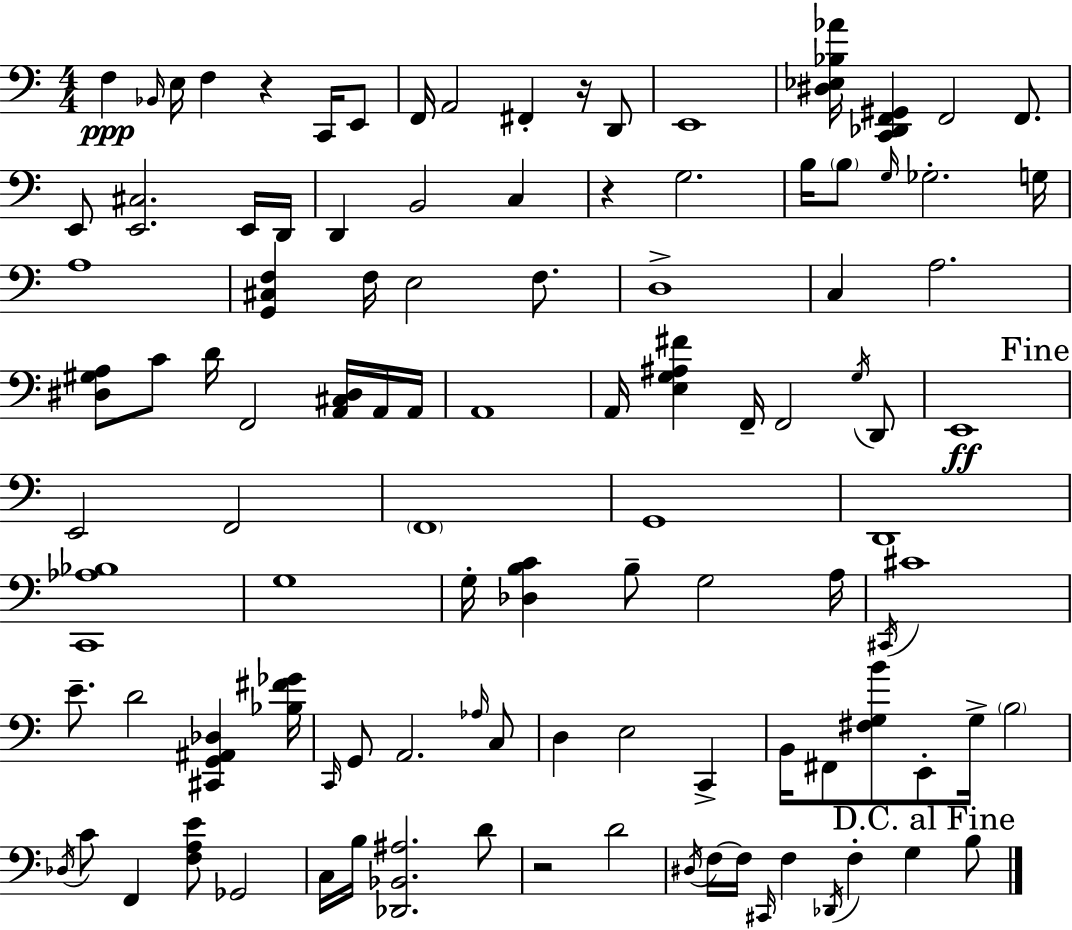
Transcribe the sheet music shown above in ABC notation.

X:1
T:
M:4/4
L:1/8
K:Am clef=bass
!ppp!F,2 {_B,,/2} E,/2 F,2 z2 C,,/2 E,, | F,,/2 A,,4 .^F,,2 z/2 D,, | E,,8 | [^D,_E,_B,_A]/2 [C,,_D,,F,,^G,,]2 F,,4 F,,3/2 |
E,, [E,,^C,]6 E,,/2 D,,/2 | D,,2 B,,4 C,2 | z2 G,6 | B,/2 B, {G,/2} ._G,6 =G,/2 |
A,8 | [G,,^C,F,]2 F,/2 E,4 F,3/2 | !accent!D,8 | C,2 A,6 |
[^D,^G,A,] C =D/2 F,,4 [A,,^C,^D,]/2 A,,/2 A,,/2 | A,,8 | A,,/2 [E,G,^A,^F]2 !tenuto!=F,,/2 =F,,4 {/G,/2} D,, | !ff!E,,8 "^Fine"|
E,,4 F,,4 | F,,8 | G,,8 | D,,8 |
[C,,_A,_B,]8 | G,8 | .G,/2 [_D,B,C]2 !tenuto!B, G,4 A,/2 | {/^C,,/2} ^C8 |
!tenuto!E3/2 D4 [^C,,G,,^A,,_D,]2 [_B,^F_G]/2 | {C,,/2} G,, A,,6 {_A,/2} C, | D,2 E,4 !accent!C,,2 | B,,/2 ^F,, [^F,G,B] .E,, !accent!G,/2 B,4 |
{/_D,/2} C F,,2 [F,A,E] _G,,4 | C,/2 B,/2 [_D,,_B,,^A,]6 =D | z4 D4 | {/^D,/2} F,/2- F,/2 {^C,,/2} F,2 {/_D,,/2} .F,2 G,2 B, "^D.C. al Fine"|]